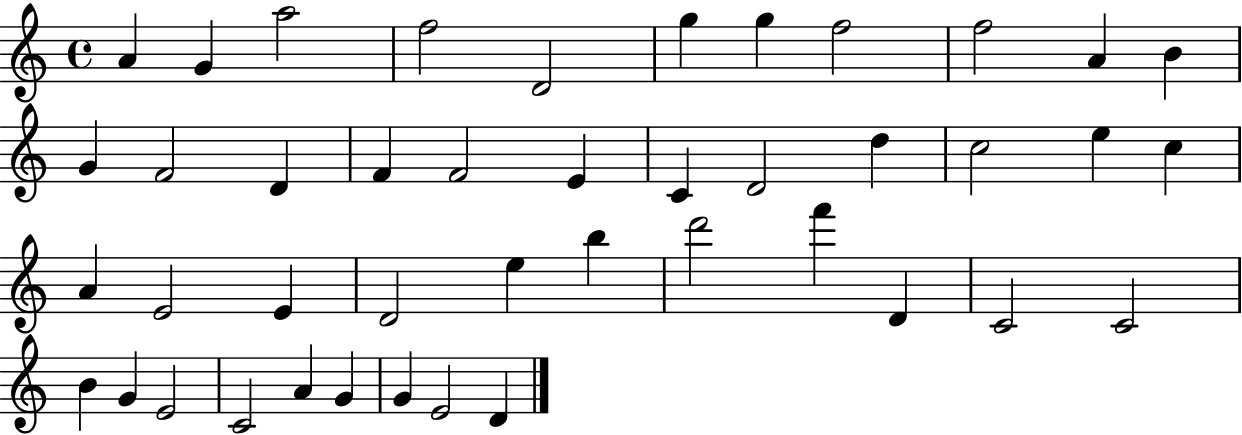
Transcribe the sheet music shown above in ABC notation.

X:1
T:
M:C
L:1/8
K:C
A2 G2 a4 | f4 D4 | g2 g2 f4 | f4 A2 B2 |
G2 F4 D2 | F2 F4 E2 | C2 D4 d2 | c4 e2 c2 |
A2 E4 E2 | D4 e2 b2 | d'4 f'2 D2 | C4 C4 |
B2 G2 E4 | C4 A2 G2 | G2 E4 D2 |]